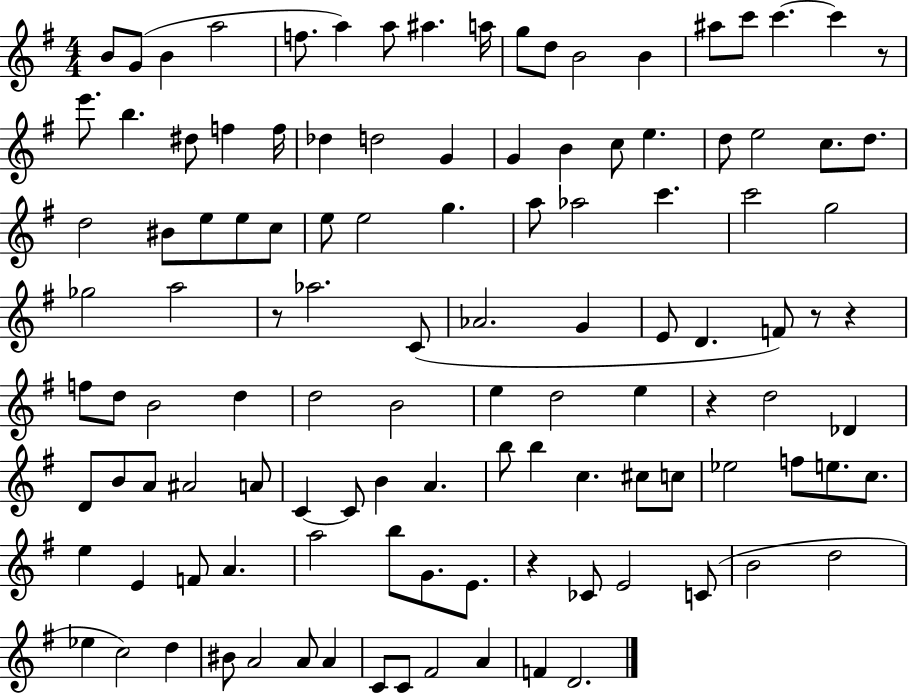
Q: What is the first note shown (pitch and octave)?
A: B4